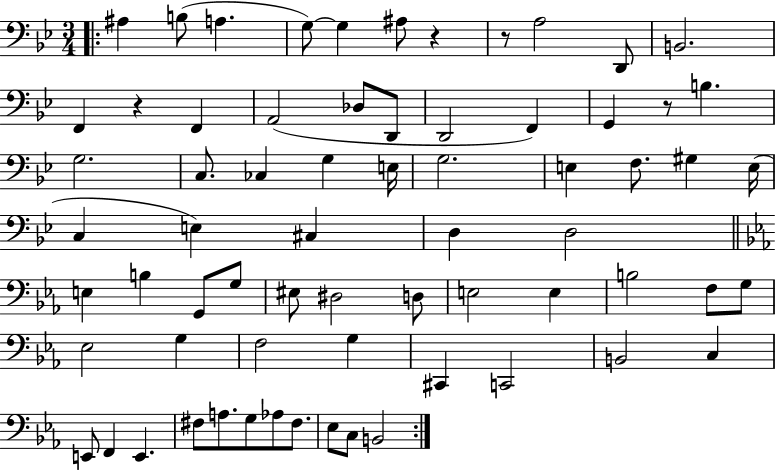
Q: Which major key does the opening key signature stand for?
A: Bb major